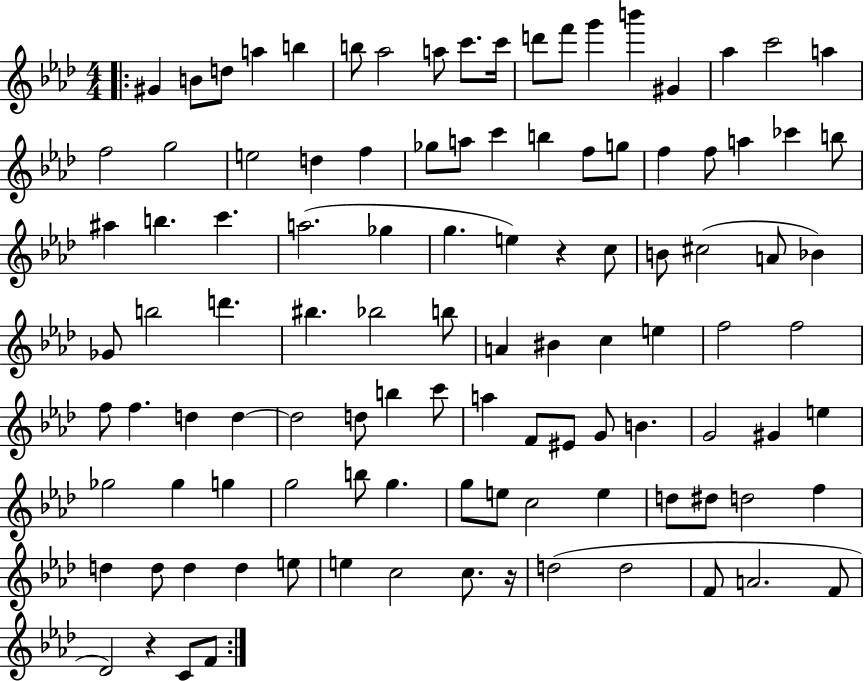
G#4/q B4/e D5/e A5/q B5/q B5/e Ab5/h A5/e C6/e. C6/s D6/e F6/e G6/q B6/q G#4/q Ab5/q C6/h A5/q F5/h G5/h E5/h D5/q F5/q Gb5/e A5/e C6/q B5/q F5/e G5/e F5/q F5/e A5/q Cb6/q B5/e A#5/q B5/q. C6/q. A5/h. Gb5/q G5/q. E5/q R/q C5/e B4/e C#5/h A4/e Bb4/q Gb4/e B5/h D6/q. B#5/q. Bb5/h B5/e A4/q B#4/q C5/q E5/q F5/h F5/h F5/e F5/q. D5/q D5/q D5/h D5/e B5/q C6/e A5/q F4/e E#4/e G4/e B4/q. G4/h G#4/q E5/q Gb5/h Gb5/q G5/q G5/h B5/e G5/q. G5/e E5/e C5/h E5/q D5/e D#5/e D5/h F5/q D5/q D5/e D5/q D5/q E5/e E5/q C5/h C5/e. R/s D5/h D5/h F4/e A4/h. F4/e Db4/h R/q C4/e F4/e